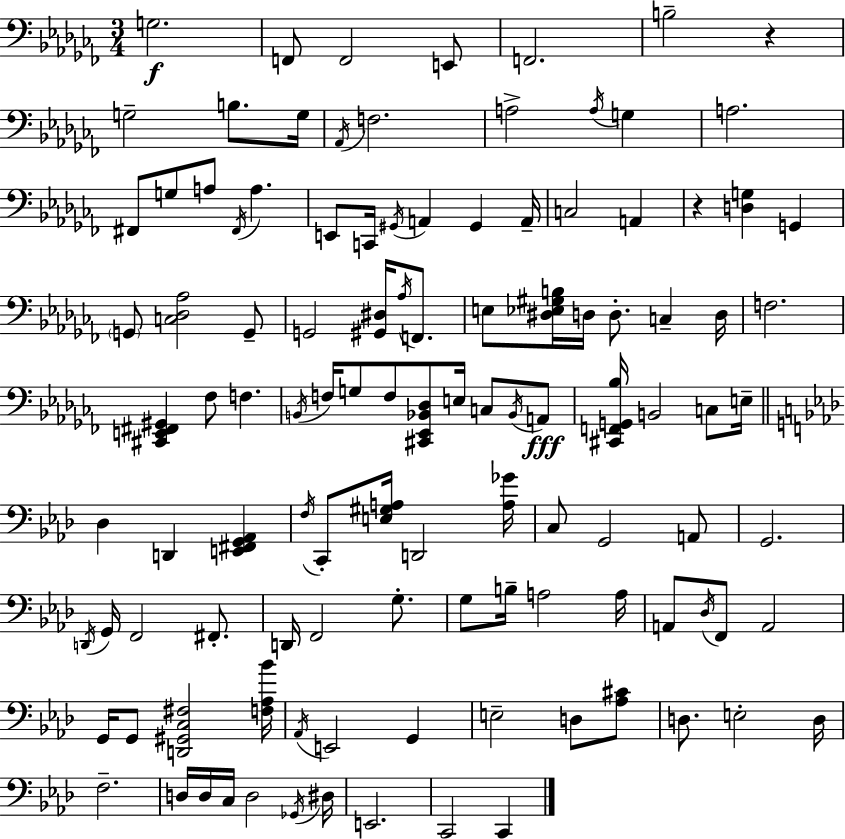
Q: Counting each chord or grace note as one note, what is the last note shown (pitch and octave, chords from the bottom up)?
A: C2